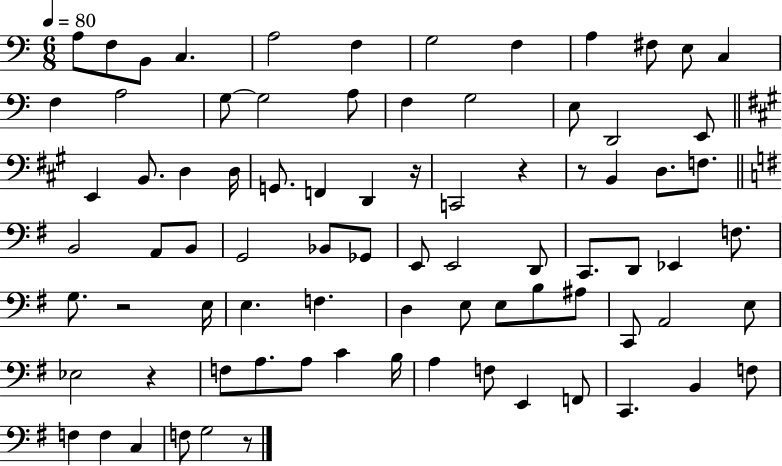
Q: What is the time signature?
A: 6/8